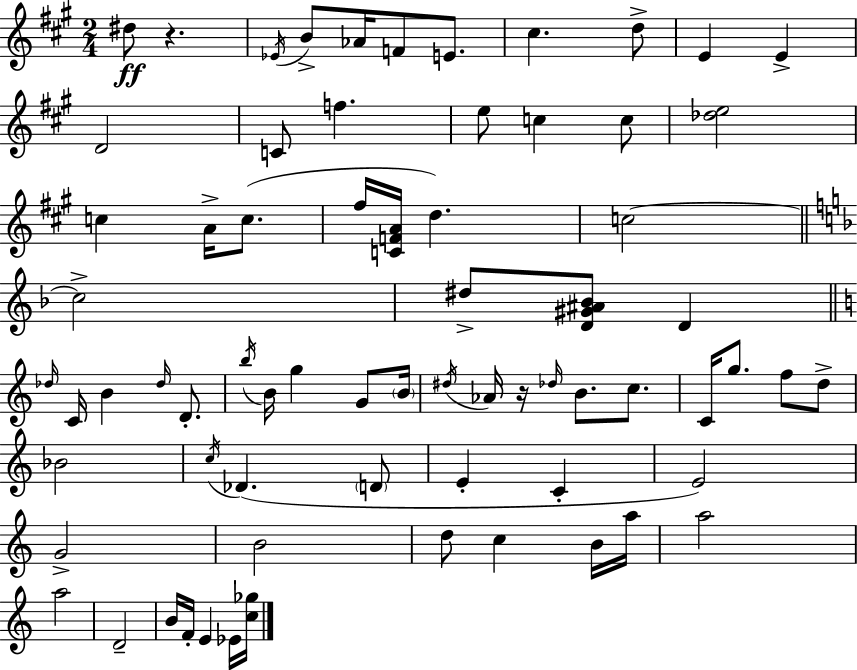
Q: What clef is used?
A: treble